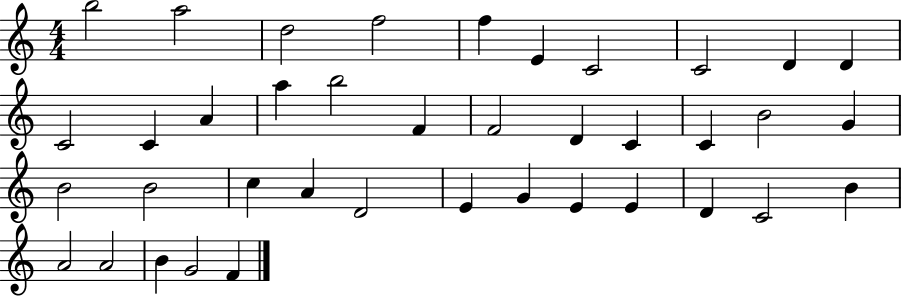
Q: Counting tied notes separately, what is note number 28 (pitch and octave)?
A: E4